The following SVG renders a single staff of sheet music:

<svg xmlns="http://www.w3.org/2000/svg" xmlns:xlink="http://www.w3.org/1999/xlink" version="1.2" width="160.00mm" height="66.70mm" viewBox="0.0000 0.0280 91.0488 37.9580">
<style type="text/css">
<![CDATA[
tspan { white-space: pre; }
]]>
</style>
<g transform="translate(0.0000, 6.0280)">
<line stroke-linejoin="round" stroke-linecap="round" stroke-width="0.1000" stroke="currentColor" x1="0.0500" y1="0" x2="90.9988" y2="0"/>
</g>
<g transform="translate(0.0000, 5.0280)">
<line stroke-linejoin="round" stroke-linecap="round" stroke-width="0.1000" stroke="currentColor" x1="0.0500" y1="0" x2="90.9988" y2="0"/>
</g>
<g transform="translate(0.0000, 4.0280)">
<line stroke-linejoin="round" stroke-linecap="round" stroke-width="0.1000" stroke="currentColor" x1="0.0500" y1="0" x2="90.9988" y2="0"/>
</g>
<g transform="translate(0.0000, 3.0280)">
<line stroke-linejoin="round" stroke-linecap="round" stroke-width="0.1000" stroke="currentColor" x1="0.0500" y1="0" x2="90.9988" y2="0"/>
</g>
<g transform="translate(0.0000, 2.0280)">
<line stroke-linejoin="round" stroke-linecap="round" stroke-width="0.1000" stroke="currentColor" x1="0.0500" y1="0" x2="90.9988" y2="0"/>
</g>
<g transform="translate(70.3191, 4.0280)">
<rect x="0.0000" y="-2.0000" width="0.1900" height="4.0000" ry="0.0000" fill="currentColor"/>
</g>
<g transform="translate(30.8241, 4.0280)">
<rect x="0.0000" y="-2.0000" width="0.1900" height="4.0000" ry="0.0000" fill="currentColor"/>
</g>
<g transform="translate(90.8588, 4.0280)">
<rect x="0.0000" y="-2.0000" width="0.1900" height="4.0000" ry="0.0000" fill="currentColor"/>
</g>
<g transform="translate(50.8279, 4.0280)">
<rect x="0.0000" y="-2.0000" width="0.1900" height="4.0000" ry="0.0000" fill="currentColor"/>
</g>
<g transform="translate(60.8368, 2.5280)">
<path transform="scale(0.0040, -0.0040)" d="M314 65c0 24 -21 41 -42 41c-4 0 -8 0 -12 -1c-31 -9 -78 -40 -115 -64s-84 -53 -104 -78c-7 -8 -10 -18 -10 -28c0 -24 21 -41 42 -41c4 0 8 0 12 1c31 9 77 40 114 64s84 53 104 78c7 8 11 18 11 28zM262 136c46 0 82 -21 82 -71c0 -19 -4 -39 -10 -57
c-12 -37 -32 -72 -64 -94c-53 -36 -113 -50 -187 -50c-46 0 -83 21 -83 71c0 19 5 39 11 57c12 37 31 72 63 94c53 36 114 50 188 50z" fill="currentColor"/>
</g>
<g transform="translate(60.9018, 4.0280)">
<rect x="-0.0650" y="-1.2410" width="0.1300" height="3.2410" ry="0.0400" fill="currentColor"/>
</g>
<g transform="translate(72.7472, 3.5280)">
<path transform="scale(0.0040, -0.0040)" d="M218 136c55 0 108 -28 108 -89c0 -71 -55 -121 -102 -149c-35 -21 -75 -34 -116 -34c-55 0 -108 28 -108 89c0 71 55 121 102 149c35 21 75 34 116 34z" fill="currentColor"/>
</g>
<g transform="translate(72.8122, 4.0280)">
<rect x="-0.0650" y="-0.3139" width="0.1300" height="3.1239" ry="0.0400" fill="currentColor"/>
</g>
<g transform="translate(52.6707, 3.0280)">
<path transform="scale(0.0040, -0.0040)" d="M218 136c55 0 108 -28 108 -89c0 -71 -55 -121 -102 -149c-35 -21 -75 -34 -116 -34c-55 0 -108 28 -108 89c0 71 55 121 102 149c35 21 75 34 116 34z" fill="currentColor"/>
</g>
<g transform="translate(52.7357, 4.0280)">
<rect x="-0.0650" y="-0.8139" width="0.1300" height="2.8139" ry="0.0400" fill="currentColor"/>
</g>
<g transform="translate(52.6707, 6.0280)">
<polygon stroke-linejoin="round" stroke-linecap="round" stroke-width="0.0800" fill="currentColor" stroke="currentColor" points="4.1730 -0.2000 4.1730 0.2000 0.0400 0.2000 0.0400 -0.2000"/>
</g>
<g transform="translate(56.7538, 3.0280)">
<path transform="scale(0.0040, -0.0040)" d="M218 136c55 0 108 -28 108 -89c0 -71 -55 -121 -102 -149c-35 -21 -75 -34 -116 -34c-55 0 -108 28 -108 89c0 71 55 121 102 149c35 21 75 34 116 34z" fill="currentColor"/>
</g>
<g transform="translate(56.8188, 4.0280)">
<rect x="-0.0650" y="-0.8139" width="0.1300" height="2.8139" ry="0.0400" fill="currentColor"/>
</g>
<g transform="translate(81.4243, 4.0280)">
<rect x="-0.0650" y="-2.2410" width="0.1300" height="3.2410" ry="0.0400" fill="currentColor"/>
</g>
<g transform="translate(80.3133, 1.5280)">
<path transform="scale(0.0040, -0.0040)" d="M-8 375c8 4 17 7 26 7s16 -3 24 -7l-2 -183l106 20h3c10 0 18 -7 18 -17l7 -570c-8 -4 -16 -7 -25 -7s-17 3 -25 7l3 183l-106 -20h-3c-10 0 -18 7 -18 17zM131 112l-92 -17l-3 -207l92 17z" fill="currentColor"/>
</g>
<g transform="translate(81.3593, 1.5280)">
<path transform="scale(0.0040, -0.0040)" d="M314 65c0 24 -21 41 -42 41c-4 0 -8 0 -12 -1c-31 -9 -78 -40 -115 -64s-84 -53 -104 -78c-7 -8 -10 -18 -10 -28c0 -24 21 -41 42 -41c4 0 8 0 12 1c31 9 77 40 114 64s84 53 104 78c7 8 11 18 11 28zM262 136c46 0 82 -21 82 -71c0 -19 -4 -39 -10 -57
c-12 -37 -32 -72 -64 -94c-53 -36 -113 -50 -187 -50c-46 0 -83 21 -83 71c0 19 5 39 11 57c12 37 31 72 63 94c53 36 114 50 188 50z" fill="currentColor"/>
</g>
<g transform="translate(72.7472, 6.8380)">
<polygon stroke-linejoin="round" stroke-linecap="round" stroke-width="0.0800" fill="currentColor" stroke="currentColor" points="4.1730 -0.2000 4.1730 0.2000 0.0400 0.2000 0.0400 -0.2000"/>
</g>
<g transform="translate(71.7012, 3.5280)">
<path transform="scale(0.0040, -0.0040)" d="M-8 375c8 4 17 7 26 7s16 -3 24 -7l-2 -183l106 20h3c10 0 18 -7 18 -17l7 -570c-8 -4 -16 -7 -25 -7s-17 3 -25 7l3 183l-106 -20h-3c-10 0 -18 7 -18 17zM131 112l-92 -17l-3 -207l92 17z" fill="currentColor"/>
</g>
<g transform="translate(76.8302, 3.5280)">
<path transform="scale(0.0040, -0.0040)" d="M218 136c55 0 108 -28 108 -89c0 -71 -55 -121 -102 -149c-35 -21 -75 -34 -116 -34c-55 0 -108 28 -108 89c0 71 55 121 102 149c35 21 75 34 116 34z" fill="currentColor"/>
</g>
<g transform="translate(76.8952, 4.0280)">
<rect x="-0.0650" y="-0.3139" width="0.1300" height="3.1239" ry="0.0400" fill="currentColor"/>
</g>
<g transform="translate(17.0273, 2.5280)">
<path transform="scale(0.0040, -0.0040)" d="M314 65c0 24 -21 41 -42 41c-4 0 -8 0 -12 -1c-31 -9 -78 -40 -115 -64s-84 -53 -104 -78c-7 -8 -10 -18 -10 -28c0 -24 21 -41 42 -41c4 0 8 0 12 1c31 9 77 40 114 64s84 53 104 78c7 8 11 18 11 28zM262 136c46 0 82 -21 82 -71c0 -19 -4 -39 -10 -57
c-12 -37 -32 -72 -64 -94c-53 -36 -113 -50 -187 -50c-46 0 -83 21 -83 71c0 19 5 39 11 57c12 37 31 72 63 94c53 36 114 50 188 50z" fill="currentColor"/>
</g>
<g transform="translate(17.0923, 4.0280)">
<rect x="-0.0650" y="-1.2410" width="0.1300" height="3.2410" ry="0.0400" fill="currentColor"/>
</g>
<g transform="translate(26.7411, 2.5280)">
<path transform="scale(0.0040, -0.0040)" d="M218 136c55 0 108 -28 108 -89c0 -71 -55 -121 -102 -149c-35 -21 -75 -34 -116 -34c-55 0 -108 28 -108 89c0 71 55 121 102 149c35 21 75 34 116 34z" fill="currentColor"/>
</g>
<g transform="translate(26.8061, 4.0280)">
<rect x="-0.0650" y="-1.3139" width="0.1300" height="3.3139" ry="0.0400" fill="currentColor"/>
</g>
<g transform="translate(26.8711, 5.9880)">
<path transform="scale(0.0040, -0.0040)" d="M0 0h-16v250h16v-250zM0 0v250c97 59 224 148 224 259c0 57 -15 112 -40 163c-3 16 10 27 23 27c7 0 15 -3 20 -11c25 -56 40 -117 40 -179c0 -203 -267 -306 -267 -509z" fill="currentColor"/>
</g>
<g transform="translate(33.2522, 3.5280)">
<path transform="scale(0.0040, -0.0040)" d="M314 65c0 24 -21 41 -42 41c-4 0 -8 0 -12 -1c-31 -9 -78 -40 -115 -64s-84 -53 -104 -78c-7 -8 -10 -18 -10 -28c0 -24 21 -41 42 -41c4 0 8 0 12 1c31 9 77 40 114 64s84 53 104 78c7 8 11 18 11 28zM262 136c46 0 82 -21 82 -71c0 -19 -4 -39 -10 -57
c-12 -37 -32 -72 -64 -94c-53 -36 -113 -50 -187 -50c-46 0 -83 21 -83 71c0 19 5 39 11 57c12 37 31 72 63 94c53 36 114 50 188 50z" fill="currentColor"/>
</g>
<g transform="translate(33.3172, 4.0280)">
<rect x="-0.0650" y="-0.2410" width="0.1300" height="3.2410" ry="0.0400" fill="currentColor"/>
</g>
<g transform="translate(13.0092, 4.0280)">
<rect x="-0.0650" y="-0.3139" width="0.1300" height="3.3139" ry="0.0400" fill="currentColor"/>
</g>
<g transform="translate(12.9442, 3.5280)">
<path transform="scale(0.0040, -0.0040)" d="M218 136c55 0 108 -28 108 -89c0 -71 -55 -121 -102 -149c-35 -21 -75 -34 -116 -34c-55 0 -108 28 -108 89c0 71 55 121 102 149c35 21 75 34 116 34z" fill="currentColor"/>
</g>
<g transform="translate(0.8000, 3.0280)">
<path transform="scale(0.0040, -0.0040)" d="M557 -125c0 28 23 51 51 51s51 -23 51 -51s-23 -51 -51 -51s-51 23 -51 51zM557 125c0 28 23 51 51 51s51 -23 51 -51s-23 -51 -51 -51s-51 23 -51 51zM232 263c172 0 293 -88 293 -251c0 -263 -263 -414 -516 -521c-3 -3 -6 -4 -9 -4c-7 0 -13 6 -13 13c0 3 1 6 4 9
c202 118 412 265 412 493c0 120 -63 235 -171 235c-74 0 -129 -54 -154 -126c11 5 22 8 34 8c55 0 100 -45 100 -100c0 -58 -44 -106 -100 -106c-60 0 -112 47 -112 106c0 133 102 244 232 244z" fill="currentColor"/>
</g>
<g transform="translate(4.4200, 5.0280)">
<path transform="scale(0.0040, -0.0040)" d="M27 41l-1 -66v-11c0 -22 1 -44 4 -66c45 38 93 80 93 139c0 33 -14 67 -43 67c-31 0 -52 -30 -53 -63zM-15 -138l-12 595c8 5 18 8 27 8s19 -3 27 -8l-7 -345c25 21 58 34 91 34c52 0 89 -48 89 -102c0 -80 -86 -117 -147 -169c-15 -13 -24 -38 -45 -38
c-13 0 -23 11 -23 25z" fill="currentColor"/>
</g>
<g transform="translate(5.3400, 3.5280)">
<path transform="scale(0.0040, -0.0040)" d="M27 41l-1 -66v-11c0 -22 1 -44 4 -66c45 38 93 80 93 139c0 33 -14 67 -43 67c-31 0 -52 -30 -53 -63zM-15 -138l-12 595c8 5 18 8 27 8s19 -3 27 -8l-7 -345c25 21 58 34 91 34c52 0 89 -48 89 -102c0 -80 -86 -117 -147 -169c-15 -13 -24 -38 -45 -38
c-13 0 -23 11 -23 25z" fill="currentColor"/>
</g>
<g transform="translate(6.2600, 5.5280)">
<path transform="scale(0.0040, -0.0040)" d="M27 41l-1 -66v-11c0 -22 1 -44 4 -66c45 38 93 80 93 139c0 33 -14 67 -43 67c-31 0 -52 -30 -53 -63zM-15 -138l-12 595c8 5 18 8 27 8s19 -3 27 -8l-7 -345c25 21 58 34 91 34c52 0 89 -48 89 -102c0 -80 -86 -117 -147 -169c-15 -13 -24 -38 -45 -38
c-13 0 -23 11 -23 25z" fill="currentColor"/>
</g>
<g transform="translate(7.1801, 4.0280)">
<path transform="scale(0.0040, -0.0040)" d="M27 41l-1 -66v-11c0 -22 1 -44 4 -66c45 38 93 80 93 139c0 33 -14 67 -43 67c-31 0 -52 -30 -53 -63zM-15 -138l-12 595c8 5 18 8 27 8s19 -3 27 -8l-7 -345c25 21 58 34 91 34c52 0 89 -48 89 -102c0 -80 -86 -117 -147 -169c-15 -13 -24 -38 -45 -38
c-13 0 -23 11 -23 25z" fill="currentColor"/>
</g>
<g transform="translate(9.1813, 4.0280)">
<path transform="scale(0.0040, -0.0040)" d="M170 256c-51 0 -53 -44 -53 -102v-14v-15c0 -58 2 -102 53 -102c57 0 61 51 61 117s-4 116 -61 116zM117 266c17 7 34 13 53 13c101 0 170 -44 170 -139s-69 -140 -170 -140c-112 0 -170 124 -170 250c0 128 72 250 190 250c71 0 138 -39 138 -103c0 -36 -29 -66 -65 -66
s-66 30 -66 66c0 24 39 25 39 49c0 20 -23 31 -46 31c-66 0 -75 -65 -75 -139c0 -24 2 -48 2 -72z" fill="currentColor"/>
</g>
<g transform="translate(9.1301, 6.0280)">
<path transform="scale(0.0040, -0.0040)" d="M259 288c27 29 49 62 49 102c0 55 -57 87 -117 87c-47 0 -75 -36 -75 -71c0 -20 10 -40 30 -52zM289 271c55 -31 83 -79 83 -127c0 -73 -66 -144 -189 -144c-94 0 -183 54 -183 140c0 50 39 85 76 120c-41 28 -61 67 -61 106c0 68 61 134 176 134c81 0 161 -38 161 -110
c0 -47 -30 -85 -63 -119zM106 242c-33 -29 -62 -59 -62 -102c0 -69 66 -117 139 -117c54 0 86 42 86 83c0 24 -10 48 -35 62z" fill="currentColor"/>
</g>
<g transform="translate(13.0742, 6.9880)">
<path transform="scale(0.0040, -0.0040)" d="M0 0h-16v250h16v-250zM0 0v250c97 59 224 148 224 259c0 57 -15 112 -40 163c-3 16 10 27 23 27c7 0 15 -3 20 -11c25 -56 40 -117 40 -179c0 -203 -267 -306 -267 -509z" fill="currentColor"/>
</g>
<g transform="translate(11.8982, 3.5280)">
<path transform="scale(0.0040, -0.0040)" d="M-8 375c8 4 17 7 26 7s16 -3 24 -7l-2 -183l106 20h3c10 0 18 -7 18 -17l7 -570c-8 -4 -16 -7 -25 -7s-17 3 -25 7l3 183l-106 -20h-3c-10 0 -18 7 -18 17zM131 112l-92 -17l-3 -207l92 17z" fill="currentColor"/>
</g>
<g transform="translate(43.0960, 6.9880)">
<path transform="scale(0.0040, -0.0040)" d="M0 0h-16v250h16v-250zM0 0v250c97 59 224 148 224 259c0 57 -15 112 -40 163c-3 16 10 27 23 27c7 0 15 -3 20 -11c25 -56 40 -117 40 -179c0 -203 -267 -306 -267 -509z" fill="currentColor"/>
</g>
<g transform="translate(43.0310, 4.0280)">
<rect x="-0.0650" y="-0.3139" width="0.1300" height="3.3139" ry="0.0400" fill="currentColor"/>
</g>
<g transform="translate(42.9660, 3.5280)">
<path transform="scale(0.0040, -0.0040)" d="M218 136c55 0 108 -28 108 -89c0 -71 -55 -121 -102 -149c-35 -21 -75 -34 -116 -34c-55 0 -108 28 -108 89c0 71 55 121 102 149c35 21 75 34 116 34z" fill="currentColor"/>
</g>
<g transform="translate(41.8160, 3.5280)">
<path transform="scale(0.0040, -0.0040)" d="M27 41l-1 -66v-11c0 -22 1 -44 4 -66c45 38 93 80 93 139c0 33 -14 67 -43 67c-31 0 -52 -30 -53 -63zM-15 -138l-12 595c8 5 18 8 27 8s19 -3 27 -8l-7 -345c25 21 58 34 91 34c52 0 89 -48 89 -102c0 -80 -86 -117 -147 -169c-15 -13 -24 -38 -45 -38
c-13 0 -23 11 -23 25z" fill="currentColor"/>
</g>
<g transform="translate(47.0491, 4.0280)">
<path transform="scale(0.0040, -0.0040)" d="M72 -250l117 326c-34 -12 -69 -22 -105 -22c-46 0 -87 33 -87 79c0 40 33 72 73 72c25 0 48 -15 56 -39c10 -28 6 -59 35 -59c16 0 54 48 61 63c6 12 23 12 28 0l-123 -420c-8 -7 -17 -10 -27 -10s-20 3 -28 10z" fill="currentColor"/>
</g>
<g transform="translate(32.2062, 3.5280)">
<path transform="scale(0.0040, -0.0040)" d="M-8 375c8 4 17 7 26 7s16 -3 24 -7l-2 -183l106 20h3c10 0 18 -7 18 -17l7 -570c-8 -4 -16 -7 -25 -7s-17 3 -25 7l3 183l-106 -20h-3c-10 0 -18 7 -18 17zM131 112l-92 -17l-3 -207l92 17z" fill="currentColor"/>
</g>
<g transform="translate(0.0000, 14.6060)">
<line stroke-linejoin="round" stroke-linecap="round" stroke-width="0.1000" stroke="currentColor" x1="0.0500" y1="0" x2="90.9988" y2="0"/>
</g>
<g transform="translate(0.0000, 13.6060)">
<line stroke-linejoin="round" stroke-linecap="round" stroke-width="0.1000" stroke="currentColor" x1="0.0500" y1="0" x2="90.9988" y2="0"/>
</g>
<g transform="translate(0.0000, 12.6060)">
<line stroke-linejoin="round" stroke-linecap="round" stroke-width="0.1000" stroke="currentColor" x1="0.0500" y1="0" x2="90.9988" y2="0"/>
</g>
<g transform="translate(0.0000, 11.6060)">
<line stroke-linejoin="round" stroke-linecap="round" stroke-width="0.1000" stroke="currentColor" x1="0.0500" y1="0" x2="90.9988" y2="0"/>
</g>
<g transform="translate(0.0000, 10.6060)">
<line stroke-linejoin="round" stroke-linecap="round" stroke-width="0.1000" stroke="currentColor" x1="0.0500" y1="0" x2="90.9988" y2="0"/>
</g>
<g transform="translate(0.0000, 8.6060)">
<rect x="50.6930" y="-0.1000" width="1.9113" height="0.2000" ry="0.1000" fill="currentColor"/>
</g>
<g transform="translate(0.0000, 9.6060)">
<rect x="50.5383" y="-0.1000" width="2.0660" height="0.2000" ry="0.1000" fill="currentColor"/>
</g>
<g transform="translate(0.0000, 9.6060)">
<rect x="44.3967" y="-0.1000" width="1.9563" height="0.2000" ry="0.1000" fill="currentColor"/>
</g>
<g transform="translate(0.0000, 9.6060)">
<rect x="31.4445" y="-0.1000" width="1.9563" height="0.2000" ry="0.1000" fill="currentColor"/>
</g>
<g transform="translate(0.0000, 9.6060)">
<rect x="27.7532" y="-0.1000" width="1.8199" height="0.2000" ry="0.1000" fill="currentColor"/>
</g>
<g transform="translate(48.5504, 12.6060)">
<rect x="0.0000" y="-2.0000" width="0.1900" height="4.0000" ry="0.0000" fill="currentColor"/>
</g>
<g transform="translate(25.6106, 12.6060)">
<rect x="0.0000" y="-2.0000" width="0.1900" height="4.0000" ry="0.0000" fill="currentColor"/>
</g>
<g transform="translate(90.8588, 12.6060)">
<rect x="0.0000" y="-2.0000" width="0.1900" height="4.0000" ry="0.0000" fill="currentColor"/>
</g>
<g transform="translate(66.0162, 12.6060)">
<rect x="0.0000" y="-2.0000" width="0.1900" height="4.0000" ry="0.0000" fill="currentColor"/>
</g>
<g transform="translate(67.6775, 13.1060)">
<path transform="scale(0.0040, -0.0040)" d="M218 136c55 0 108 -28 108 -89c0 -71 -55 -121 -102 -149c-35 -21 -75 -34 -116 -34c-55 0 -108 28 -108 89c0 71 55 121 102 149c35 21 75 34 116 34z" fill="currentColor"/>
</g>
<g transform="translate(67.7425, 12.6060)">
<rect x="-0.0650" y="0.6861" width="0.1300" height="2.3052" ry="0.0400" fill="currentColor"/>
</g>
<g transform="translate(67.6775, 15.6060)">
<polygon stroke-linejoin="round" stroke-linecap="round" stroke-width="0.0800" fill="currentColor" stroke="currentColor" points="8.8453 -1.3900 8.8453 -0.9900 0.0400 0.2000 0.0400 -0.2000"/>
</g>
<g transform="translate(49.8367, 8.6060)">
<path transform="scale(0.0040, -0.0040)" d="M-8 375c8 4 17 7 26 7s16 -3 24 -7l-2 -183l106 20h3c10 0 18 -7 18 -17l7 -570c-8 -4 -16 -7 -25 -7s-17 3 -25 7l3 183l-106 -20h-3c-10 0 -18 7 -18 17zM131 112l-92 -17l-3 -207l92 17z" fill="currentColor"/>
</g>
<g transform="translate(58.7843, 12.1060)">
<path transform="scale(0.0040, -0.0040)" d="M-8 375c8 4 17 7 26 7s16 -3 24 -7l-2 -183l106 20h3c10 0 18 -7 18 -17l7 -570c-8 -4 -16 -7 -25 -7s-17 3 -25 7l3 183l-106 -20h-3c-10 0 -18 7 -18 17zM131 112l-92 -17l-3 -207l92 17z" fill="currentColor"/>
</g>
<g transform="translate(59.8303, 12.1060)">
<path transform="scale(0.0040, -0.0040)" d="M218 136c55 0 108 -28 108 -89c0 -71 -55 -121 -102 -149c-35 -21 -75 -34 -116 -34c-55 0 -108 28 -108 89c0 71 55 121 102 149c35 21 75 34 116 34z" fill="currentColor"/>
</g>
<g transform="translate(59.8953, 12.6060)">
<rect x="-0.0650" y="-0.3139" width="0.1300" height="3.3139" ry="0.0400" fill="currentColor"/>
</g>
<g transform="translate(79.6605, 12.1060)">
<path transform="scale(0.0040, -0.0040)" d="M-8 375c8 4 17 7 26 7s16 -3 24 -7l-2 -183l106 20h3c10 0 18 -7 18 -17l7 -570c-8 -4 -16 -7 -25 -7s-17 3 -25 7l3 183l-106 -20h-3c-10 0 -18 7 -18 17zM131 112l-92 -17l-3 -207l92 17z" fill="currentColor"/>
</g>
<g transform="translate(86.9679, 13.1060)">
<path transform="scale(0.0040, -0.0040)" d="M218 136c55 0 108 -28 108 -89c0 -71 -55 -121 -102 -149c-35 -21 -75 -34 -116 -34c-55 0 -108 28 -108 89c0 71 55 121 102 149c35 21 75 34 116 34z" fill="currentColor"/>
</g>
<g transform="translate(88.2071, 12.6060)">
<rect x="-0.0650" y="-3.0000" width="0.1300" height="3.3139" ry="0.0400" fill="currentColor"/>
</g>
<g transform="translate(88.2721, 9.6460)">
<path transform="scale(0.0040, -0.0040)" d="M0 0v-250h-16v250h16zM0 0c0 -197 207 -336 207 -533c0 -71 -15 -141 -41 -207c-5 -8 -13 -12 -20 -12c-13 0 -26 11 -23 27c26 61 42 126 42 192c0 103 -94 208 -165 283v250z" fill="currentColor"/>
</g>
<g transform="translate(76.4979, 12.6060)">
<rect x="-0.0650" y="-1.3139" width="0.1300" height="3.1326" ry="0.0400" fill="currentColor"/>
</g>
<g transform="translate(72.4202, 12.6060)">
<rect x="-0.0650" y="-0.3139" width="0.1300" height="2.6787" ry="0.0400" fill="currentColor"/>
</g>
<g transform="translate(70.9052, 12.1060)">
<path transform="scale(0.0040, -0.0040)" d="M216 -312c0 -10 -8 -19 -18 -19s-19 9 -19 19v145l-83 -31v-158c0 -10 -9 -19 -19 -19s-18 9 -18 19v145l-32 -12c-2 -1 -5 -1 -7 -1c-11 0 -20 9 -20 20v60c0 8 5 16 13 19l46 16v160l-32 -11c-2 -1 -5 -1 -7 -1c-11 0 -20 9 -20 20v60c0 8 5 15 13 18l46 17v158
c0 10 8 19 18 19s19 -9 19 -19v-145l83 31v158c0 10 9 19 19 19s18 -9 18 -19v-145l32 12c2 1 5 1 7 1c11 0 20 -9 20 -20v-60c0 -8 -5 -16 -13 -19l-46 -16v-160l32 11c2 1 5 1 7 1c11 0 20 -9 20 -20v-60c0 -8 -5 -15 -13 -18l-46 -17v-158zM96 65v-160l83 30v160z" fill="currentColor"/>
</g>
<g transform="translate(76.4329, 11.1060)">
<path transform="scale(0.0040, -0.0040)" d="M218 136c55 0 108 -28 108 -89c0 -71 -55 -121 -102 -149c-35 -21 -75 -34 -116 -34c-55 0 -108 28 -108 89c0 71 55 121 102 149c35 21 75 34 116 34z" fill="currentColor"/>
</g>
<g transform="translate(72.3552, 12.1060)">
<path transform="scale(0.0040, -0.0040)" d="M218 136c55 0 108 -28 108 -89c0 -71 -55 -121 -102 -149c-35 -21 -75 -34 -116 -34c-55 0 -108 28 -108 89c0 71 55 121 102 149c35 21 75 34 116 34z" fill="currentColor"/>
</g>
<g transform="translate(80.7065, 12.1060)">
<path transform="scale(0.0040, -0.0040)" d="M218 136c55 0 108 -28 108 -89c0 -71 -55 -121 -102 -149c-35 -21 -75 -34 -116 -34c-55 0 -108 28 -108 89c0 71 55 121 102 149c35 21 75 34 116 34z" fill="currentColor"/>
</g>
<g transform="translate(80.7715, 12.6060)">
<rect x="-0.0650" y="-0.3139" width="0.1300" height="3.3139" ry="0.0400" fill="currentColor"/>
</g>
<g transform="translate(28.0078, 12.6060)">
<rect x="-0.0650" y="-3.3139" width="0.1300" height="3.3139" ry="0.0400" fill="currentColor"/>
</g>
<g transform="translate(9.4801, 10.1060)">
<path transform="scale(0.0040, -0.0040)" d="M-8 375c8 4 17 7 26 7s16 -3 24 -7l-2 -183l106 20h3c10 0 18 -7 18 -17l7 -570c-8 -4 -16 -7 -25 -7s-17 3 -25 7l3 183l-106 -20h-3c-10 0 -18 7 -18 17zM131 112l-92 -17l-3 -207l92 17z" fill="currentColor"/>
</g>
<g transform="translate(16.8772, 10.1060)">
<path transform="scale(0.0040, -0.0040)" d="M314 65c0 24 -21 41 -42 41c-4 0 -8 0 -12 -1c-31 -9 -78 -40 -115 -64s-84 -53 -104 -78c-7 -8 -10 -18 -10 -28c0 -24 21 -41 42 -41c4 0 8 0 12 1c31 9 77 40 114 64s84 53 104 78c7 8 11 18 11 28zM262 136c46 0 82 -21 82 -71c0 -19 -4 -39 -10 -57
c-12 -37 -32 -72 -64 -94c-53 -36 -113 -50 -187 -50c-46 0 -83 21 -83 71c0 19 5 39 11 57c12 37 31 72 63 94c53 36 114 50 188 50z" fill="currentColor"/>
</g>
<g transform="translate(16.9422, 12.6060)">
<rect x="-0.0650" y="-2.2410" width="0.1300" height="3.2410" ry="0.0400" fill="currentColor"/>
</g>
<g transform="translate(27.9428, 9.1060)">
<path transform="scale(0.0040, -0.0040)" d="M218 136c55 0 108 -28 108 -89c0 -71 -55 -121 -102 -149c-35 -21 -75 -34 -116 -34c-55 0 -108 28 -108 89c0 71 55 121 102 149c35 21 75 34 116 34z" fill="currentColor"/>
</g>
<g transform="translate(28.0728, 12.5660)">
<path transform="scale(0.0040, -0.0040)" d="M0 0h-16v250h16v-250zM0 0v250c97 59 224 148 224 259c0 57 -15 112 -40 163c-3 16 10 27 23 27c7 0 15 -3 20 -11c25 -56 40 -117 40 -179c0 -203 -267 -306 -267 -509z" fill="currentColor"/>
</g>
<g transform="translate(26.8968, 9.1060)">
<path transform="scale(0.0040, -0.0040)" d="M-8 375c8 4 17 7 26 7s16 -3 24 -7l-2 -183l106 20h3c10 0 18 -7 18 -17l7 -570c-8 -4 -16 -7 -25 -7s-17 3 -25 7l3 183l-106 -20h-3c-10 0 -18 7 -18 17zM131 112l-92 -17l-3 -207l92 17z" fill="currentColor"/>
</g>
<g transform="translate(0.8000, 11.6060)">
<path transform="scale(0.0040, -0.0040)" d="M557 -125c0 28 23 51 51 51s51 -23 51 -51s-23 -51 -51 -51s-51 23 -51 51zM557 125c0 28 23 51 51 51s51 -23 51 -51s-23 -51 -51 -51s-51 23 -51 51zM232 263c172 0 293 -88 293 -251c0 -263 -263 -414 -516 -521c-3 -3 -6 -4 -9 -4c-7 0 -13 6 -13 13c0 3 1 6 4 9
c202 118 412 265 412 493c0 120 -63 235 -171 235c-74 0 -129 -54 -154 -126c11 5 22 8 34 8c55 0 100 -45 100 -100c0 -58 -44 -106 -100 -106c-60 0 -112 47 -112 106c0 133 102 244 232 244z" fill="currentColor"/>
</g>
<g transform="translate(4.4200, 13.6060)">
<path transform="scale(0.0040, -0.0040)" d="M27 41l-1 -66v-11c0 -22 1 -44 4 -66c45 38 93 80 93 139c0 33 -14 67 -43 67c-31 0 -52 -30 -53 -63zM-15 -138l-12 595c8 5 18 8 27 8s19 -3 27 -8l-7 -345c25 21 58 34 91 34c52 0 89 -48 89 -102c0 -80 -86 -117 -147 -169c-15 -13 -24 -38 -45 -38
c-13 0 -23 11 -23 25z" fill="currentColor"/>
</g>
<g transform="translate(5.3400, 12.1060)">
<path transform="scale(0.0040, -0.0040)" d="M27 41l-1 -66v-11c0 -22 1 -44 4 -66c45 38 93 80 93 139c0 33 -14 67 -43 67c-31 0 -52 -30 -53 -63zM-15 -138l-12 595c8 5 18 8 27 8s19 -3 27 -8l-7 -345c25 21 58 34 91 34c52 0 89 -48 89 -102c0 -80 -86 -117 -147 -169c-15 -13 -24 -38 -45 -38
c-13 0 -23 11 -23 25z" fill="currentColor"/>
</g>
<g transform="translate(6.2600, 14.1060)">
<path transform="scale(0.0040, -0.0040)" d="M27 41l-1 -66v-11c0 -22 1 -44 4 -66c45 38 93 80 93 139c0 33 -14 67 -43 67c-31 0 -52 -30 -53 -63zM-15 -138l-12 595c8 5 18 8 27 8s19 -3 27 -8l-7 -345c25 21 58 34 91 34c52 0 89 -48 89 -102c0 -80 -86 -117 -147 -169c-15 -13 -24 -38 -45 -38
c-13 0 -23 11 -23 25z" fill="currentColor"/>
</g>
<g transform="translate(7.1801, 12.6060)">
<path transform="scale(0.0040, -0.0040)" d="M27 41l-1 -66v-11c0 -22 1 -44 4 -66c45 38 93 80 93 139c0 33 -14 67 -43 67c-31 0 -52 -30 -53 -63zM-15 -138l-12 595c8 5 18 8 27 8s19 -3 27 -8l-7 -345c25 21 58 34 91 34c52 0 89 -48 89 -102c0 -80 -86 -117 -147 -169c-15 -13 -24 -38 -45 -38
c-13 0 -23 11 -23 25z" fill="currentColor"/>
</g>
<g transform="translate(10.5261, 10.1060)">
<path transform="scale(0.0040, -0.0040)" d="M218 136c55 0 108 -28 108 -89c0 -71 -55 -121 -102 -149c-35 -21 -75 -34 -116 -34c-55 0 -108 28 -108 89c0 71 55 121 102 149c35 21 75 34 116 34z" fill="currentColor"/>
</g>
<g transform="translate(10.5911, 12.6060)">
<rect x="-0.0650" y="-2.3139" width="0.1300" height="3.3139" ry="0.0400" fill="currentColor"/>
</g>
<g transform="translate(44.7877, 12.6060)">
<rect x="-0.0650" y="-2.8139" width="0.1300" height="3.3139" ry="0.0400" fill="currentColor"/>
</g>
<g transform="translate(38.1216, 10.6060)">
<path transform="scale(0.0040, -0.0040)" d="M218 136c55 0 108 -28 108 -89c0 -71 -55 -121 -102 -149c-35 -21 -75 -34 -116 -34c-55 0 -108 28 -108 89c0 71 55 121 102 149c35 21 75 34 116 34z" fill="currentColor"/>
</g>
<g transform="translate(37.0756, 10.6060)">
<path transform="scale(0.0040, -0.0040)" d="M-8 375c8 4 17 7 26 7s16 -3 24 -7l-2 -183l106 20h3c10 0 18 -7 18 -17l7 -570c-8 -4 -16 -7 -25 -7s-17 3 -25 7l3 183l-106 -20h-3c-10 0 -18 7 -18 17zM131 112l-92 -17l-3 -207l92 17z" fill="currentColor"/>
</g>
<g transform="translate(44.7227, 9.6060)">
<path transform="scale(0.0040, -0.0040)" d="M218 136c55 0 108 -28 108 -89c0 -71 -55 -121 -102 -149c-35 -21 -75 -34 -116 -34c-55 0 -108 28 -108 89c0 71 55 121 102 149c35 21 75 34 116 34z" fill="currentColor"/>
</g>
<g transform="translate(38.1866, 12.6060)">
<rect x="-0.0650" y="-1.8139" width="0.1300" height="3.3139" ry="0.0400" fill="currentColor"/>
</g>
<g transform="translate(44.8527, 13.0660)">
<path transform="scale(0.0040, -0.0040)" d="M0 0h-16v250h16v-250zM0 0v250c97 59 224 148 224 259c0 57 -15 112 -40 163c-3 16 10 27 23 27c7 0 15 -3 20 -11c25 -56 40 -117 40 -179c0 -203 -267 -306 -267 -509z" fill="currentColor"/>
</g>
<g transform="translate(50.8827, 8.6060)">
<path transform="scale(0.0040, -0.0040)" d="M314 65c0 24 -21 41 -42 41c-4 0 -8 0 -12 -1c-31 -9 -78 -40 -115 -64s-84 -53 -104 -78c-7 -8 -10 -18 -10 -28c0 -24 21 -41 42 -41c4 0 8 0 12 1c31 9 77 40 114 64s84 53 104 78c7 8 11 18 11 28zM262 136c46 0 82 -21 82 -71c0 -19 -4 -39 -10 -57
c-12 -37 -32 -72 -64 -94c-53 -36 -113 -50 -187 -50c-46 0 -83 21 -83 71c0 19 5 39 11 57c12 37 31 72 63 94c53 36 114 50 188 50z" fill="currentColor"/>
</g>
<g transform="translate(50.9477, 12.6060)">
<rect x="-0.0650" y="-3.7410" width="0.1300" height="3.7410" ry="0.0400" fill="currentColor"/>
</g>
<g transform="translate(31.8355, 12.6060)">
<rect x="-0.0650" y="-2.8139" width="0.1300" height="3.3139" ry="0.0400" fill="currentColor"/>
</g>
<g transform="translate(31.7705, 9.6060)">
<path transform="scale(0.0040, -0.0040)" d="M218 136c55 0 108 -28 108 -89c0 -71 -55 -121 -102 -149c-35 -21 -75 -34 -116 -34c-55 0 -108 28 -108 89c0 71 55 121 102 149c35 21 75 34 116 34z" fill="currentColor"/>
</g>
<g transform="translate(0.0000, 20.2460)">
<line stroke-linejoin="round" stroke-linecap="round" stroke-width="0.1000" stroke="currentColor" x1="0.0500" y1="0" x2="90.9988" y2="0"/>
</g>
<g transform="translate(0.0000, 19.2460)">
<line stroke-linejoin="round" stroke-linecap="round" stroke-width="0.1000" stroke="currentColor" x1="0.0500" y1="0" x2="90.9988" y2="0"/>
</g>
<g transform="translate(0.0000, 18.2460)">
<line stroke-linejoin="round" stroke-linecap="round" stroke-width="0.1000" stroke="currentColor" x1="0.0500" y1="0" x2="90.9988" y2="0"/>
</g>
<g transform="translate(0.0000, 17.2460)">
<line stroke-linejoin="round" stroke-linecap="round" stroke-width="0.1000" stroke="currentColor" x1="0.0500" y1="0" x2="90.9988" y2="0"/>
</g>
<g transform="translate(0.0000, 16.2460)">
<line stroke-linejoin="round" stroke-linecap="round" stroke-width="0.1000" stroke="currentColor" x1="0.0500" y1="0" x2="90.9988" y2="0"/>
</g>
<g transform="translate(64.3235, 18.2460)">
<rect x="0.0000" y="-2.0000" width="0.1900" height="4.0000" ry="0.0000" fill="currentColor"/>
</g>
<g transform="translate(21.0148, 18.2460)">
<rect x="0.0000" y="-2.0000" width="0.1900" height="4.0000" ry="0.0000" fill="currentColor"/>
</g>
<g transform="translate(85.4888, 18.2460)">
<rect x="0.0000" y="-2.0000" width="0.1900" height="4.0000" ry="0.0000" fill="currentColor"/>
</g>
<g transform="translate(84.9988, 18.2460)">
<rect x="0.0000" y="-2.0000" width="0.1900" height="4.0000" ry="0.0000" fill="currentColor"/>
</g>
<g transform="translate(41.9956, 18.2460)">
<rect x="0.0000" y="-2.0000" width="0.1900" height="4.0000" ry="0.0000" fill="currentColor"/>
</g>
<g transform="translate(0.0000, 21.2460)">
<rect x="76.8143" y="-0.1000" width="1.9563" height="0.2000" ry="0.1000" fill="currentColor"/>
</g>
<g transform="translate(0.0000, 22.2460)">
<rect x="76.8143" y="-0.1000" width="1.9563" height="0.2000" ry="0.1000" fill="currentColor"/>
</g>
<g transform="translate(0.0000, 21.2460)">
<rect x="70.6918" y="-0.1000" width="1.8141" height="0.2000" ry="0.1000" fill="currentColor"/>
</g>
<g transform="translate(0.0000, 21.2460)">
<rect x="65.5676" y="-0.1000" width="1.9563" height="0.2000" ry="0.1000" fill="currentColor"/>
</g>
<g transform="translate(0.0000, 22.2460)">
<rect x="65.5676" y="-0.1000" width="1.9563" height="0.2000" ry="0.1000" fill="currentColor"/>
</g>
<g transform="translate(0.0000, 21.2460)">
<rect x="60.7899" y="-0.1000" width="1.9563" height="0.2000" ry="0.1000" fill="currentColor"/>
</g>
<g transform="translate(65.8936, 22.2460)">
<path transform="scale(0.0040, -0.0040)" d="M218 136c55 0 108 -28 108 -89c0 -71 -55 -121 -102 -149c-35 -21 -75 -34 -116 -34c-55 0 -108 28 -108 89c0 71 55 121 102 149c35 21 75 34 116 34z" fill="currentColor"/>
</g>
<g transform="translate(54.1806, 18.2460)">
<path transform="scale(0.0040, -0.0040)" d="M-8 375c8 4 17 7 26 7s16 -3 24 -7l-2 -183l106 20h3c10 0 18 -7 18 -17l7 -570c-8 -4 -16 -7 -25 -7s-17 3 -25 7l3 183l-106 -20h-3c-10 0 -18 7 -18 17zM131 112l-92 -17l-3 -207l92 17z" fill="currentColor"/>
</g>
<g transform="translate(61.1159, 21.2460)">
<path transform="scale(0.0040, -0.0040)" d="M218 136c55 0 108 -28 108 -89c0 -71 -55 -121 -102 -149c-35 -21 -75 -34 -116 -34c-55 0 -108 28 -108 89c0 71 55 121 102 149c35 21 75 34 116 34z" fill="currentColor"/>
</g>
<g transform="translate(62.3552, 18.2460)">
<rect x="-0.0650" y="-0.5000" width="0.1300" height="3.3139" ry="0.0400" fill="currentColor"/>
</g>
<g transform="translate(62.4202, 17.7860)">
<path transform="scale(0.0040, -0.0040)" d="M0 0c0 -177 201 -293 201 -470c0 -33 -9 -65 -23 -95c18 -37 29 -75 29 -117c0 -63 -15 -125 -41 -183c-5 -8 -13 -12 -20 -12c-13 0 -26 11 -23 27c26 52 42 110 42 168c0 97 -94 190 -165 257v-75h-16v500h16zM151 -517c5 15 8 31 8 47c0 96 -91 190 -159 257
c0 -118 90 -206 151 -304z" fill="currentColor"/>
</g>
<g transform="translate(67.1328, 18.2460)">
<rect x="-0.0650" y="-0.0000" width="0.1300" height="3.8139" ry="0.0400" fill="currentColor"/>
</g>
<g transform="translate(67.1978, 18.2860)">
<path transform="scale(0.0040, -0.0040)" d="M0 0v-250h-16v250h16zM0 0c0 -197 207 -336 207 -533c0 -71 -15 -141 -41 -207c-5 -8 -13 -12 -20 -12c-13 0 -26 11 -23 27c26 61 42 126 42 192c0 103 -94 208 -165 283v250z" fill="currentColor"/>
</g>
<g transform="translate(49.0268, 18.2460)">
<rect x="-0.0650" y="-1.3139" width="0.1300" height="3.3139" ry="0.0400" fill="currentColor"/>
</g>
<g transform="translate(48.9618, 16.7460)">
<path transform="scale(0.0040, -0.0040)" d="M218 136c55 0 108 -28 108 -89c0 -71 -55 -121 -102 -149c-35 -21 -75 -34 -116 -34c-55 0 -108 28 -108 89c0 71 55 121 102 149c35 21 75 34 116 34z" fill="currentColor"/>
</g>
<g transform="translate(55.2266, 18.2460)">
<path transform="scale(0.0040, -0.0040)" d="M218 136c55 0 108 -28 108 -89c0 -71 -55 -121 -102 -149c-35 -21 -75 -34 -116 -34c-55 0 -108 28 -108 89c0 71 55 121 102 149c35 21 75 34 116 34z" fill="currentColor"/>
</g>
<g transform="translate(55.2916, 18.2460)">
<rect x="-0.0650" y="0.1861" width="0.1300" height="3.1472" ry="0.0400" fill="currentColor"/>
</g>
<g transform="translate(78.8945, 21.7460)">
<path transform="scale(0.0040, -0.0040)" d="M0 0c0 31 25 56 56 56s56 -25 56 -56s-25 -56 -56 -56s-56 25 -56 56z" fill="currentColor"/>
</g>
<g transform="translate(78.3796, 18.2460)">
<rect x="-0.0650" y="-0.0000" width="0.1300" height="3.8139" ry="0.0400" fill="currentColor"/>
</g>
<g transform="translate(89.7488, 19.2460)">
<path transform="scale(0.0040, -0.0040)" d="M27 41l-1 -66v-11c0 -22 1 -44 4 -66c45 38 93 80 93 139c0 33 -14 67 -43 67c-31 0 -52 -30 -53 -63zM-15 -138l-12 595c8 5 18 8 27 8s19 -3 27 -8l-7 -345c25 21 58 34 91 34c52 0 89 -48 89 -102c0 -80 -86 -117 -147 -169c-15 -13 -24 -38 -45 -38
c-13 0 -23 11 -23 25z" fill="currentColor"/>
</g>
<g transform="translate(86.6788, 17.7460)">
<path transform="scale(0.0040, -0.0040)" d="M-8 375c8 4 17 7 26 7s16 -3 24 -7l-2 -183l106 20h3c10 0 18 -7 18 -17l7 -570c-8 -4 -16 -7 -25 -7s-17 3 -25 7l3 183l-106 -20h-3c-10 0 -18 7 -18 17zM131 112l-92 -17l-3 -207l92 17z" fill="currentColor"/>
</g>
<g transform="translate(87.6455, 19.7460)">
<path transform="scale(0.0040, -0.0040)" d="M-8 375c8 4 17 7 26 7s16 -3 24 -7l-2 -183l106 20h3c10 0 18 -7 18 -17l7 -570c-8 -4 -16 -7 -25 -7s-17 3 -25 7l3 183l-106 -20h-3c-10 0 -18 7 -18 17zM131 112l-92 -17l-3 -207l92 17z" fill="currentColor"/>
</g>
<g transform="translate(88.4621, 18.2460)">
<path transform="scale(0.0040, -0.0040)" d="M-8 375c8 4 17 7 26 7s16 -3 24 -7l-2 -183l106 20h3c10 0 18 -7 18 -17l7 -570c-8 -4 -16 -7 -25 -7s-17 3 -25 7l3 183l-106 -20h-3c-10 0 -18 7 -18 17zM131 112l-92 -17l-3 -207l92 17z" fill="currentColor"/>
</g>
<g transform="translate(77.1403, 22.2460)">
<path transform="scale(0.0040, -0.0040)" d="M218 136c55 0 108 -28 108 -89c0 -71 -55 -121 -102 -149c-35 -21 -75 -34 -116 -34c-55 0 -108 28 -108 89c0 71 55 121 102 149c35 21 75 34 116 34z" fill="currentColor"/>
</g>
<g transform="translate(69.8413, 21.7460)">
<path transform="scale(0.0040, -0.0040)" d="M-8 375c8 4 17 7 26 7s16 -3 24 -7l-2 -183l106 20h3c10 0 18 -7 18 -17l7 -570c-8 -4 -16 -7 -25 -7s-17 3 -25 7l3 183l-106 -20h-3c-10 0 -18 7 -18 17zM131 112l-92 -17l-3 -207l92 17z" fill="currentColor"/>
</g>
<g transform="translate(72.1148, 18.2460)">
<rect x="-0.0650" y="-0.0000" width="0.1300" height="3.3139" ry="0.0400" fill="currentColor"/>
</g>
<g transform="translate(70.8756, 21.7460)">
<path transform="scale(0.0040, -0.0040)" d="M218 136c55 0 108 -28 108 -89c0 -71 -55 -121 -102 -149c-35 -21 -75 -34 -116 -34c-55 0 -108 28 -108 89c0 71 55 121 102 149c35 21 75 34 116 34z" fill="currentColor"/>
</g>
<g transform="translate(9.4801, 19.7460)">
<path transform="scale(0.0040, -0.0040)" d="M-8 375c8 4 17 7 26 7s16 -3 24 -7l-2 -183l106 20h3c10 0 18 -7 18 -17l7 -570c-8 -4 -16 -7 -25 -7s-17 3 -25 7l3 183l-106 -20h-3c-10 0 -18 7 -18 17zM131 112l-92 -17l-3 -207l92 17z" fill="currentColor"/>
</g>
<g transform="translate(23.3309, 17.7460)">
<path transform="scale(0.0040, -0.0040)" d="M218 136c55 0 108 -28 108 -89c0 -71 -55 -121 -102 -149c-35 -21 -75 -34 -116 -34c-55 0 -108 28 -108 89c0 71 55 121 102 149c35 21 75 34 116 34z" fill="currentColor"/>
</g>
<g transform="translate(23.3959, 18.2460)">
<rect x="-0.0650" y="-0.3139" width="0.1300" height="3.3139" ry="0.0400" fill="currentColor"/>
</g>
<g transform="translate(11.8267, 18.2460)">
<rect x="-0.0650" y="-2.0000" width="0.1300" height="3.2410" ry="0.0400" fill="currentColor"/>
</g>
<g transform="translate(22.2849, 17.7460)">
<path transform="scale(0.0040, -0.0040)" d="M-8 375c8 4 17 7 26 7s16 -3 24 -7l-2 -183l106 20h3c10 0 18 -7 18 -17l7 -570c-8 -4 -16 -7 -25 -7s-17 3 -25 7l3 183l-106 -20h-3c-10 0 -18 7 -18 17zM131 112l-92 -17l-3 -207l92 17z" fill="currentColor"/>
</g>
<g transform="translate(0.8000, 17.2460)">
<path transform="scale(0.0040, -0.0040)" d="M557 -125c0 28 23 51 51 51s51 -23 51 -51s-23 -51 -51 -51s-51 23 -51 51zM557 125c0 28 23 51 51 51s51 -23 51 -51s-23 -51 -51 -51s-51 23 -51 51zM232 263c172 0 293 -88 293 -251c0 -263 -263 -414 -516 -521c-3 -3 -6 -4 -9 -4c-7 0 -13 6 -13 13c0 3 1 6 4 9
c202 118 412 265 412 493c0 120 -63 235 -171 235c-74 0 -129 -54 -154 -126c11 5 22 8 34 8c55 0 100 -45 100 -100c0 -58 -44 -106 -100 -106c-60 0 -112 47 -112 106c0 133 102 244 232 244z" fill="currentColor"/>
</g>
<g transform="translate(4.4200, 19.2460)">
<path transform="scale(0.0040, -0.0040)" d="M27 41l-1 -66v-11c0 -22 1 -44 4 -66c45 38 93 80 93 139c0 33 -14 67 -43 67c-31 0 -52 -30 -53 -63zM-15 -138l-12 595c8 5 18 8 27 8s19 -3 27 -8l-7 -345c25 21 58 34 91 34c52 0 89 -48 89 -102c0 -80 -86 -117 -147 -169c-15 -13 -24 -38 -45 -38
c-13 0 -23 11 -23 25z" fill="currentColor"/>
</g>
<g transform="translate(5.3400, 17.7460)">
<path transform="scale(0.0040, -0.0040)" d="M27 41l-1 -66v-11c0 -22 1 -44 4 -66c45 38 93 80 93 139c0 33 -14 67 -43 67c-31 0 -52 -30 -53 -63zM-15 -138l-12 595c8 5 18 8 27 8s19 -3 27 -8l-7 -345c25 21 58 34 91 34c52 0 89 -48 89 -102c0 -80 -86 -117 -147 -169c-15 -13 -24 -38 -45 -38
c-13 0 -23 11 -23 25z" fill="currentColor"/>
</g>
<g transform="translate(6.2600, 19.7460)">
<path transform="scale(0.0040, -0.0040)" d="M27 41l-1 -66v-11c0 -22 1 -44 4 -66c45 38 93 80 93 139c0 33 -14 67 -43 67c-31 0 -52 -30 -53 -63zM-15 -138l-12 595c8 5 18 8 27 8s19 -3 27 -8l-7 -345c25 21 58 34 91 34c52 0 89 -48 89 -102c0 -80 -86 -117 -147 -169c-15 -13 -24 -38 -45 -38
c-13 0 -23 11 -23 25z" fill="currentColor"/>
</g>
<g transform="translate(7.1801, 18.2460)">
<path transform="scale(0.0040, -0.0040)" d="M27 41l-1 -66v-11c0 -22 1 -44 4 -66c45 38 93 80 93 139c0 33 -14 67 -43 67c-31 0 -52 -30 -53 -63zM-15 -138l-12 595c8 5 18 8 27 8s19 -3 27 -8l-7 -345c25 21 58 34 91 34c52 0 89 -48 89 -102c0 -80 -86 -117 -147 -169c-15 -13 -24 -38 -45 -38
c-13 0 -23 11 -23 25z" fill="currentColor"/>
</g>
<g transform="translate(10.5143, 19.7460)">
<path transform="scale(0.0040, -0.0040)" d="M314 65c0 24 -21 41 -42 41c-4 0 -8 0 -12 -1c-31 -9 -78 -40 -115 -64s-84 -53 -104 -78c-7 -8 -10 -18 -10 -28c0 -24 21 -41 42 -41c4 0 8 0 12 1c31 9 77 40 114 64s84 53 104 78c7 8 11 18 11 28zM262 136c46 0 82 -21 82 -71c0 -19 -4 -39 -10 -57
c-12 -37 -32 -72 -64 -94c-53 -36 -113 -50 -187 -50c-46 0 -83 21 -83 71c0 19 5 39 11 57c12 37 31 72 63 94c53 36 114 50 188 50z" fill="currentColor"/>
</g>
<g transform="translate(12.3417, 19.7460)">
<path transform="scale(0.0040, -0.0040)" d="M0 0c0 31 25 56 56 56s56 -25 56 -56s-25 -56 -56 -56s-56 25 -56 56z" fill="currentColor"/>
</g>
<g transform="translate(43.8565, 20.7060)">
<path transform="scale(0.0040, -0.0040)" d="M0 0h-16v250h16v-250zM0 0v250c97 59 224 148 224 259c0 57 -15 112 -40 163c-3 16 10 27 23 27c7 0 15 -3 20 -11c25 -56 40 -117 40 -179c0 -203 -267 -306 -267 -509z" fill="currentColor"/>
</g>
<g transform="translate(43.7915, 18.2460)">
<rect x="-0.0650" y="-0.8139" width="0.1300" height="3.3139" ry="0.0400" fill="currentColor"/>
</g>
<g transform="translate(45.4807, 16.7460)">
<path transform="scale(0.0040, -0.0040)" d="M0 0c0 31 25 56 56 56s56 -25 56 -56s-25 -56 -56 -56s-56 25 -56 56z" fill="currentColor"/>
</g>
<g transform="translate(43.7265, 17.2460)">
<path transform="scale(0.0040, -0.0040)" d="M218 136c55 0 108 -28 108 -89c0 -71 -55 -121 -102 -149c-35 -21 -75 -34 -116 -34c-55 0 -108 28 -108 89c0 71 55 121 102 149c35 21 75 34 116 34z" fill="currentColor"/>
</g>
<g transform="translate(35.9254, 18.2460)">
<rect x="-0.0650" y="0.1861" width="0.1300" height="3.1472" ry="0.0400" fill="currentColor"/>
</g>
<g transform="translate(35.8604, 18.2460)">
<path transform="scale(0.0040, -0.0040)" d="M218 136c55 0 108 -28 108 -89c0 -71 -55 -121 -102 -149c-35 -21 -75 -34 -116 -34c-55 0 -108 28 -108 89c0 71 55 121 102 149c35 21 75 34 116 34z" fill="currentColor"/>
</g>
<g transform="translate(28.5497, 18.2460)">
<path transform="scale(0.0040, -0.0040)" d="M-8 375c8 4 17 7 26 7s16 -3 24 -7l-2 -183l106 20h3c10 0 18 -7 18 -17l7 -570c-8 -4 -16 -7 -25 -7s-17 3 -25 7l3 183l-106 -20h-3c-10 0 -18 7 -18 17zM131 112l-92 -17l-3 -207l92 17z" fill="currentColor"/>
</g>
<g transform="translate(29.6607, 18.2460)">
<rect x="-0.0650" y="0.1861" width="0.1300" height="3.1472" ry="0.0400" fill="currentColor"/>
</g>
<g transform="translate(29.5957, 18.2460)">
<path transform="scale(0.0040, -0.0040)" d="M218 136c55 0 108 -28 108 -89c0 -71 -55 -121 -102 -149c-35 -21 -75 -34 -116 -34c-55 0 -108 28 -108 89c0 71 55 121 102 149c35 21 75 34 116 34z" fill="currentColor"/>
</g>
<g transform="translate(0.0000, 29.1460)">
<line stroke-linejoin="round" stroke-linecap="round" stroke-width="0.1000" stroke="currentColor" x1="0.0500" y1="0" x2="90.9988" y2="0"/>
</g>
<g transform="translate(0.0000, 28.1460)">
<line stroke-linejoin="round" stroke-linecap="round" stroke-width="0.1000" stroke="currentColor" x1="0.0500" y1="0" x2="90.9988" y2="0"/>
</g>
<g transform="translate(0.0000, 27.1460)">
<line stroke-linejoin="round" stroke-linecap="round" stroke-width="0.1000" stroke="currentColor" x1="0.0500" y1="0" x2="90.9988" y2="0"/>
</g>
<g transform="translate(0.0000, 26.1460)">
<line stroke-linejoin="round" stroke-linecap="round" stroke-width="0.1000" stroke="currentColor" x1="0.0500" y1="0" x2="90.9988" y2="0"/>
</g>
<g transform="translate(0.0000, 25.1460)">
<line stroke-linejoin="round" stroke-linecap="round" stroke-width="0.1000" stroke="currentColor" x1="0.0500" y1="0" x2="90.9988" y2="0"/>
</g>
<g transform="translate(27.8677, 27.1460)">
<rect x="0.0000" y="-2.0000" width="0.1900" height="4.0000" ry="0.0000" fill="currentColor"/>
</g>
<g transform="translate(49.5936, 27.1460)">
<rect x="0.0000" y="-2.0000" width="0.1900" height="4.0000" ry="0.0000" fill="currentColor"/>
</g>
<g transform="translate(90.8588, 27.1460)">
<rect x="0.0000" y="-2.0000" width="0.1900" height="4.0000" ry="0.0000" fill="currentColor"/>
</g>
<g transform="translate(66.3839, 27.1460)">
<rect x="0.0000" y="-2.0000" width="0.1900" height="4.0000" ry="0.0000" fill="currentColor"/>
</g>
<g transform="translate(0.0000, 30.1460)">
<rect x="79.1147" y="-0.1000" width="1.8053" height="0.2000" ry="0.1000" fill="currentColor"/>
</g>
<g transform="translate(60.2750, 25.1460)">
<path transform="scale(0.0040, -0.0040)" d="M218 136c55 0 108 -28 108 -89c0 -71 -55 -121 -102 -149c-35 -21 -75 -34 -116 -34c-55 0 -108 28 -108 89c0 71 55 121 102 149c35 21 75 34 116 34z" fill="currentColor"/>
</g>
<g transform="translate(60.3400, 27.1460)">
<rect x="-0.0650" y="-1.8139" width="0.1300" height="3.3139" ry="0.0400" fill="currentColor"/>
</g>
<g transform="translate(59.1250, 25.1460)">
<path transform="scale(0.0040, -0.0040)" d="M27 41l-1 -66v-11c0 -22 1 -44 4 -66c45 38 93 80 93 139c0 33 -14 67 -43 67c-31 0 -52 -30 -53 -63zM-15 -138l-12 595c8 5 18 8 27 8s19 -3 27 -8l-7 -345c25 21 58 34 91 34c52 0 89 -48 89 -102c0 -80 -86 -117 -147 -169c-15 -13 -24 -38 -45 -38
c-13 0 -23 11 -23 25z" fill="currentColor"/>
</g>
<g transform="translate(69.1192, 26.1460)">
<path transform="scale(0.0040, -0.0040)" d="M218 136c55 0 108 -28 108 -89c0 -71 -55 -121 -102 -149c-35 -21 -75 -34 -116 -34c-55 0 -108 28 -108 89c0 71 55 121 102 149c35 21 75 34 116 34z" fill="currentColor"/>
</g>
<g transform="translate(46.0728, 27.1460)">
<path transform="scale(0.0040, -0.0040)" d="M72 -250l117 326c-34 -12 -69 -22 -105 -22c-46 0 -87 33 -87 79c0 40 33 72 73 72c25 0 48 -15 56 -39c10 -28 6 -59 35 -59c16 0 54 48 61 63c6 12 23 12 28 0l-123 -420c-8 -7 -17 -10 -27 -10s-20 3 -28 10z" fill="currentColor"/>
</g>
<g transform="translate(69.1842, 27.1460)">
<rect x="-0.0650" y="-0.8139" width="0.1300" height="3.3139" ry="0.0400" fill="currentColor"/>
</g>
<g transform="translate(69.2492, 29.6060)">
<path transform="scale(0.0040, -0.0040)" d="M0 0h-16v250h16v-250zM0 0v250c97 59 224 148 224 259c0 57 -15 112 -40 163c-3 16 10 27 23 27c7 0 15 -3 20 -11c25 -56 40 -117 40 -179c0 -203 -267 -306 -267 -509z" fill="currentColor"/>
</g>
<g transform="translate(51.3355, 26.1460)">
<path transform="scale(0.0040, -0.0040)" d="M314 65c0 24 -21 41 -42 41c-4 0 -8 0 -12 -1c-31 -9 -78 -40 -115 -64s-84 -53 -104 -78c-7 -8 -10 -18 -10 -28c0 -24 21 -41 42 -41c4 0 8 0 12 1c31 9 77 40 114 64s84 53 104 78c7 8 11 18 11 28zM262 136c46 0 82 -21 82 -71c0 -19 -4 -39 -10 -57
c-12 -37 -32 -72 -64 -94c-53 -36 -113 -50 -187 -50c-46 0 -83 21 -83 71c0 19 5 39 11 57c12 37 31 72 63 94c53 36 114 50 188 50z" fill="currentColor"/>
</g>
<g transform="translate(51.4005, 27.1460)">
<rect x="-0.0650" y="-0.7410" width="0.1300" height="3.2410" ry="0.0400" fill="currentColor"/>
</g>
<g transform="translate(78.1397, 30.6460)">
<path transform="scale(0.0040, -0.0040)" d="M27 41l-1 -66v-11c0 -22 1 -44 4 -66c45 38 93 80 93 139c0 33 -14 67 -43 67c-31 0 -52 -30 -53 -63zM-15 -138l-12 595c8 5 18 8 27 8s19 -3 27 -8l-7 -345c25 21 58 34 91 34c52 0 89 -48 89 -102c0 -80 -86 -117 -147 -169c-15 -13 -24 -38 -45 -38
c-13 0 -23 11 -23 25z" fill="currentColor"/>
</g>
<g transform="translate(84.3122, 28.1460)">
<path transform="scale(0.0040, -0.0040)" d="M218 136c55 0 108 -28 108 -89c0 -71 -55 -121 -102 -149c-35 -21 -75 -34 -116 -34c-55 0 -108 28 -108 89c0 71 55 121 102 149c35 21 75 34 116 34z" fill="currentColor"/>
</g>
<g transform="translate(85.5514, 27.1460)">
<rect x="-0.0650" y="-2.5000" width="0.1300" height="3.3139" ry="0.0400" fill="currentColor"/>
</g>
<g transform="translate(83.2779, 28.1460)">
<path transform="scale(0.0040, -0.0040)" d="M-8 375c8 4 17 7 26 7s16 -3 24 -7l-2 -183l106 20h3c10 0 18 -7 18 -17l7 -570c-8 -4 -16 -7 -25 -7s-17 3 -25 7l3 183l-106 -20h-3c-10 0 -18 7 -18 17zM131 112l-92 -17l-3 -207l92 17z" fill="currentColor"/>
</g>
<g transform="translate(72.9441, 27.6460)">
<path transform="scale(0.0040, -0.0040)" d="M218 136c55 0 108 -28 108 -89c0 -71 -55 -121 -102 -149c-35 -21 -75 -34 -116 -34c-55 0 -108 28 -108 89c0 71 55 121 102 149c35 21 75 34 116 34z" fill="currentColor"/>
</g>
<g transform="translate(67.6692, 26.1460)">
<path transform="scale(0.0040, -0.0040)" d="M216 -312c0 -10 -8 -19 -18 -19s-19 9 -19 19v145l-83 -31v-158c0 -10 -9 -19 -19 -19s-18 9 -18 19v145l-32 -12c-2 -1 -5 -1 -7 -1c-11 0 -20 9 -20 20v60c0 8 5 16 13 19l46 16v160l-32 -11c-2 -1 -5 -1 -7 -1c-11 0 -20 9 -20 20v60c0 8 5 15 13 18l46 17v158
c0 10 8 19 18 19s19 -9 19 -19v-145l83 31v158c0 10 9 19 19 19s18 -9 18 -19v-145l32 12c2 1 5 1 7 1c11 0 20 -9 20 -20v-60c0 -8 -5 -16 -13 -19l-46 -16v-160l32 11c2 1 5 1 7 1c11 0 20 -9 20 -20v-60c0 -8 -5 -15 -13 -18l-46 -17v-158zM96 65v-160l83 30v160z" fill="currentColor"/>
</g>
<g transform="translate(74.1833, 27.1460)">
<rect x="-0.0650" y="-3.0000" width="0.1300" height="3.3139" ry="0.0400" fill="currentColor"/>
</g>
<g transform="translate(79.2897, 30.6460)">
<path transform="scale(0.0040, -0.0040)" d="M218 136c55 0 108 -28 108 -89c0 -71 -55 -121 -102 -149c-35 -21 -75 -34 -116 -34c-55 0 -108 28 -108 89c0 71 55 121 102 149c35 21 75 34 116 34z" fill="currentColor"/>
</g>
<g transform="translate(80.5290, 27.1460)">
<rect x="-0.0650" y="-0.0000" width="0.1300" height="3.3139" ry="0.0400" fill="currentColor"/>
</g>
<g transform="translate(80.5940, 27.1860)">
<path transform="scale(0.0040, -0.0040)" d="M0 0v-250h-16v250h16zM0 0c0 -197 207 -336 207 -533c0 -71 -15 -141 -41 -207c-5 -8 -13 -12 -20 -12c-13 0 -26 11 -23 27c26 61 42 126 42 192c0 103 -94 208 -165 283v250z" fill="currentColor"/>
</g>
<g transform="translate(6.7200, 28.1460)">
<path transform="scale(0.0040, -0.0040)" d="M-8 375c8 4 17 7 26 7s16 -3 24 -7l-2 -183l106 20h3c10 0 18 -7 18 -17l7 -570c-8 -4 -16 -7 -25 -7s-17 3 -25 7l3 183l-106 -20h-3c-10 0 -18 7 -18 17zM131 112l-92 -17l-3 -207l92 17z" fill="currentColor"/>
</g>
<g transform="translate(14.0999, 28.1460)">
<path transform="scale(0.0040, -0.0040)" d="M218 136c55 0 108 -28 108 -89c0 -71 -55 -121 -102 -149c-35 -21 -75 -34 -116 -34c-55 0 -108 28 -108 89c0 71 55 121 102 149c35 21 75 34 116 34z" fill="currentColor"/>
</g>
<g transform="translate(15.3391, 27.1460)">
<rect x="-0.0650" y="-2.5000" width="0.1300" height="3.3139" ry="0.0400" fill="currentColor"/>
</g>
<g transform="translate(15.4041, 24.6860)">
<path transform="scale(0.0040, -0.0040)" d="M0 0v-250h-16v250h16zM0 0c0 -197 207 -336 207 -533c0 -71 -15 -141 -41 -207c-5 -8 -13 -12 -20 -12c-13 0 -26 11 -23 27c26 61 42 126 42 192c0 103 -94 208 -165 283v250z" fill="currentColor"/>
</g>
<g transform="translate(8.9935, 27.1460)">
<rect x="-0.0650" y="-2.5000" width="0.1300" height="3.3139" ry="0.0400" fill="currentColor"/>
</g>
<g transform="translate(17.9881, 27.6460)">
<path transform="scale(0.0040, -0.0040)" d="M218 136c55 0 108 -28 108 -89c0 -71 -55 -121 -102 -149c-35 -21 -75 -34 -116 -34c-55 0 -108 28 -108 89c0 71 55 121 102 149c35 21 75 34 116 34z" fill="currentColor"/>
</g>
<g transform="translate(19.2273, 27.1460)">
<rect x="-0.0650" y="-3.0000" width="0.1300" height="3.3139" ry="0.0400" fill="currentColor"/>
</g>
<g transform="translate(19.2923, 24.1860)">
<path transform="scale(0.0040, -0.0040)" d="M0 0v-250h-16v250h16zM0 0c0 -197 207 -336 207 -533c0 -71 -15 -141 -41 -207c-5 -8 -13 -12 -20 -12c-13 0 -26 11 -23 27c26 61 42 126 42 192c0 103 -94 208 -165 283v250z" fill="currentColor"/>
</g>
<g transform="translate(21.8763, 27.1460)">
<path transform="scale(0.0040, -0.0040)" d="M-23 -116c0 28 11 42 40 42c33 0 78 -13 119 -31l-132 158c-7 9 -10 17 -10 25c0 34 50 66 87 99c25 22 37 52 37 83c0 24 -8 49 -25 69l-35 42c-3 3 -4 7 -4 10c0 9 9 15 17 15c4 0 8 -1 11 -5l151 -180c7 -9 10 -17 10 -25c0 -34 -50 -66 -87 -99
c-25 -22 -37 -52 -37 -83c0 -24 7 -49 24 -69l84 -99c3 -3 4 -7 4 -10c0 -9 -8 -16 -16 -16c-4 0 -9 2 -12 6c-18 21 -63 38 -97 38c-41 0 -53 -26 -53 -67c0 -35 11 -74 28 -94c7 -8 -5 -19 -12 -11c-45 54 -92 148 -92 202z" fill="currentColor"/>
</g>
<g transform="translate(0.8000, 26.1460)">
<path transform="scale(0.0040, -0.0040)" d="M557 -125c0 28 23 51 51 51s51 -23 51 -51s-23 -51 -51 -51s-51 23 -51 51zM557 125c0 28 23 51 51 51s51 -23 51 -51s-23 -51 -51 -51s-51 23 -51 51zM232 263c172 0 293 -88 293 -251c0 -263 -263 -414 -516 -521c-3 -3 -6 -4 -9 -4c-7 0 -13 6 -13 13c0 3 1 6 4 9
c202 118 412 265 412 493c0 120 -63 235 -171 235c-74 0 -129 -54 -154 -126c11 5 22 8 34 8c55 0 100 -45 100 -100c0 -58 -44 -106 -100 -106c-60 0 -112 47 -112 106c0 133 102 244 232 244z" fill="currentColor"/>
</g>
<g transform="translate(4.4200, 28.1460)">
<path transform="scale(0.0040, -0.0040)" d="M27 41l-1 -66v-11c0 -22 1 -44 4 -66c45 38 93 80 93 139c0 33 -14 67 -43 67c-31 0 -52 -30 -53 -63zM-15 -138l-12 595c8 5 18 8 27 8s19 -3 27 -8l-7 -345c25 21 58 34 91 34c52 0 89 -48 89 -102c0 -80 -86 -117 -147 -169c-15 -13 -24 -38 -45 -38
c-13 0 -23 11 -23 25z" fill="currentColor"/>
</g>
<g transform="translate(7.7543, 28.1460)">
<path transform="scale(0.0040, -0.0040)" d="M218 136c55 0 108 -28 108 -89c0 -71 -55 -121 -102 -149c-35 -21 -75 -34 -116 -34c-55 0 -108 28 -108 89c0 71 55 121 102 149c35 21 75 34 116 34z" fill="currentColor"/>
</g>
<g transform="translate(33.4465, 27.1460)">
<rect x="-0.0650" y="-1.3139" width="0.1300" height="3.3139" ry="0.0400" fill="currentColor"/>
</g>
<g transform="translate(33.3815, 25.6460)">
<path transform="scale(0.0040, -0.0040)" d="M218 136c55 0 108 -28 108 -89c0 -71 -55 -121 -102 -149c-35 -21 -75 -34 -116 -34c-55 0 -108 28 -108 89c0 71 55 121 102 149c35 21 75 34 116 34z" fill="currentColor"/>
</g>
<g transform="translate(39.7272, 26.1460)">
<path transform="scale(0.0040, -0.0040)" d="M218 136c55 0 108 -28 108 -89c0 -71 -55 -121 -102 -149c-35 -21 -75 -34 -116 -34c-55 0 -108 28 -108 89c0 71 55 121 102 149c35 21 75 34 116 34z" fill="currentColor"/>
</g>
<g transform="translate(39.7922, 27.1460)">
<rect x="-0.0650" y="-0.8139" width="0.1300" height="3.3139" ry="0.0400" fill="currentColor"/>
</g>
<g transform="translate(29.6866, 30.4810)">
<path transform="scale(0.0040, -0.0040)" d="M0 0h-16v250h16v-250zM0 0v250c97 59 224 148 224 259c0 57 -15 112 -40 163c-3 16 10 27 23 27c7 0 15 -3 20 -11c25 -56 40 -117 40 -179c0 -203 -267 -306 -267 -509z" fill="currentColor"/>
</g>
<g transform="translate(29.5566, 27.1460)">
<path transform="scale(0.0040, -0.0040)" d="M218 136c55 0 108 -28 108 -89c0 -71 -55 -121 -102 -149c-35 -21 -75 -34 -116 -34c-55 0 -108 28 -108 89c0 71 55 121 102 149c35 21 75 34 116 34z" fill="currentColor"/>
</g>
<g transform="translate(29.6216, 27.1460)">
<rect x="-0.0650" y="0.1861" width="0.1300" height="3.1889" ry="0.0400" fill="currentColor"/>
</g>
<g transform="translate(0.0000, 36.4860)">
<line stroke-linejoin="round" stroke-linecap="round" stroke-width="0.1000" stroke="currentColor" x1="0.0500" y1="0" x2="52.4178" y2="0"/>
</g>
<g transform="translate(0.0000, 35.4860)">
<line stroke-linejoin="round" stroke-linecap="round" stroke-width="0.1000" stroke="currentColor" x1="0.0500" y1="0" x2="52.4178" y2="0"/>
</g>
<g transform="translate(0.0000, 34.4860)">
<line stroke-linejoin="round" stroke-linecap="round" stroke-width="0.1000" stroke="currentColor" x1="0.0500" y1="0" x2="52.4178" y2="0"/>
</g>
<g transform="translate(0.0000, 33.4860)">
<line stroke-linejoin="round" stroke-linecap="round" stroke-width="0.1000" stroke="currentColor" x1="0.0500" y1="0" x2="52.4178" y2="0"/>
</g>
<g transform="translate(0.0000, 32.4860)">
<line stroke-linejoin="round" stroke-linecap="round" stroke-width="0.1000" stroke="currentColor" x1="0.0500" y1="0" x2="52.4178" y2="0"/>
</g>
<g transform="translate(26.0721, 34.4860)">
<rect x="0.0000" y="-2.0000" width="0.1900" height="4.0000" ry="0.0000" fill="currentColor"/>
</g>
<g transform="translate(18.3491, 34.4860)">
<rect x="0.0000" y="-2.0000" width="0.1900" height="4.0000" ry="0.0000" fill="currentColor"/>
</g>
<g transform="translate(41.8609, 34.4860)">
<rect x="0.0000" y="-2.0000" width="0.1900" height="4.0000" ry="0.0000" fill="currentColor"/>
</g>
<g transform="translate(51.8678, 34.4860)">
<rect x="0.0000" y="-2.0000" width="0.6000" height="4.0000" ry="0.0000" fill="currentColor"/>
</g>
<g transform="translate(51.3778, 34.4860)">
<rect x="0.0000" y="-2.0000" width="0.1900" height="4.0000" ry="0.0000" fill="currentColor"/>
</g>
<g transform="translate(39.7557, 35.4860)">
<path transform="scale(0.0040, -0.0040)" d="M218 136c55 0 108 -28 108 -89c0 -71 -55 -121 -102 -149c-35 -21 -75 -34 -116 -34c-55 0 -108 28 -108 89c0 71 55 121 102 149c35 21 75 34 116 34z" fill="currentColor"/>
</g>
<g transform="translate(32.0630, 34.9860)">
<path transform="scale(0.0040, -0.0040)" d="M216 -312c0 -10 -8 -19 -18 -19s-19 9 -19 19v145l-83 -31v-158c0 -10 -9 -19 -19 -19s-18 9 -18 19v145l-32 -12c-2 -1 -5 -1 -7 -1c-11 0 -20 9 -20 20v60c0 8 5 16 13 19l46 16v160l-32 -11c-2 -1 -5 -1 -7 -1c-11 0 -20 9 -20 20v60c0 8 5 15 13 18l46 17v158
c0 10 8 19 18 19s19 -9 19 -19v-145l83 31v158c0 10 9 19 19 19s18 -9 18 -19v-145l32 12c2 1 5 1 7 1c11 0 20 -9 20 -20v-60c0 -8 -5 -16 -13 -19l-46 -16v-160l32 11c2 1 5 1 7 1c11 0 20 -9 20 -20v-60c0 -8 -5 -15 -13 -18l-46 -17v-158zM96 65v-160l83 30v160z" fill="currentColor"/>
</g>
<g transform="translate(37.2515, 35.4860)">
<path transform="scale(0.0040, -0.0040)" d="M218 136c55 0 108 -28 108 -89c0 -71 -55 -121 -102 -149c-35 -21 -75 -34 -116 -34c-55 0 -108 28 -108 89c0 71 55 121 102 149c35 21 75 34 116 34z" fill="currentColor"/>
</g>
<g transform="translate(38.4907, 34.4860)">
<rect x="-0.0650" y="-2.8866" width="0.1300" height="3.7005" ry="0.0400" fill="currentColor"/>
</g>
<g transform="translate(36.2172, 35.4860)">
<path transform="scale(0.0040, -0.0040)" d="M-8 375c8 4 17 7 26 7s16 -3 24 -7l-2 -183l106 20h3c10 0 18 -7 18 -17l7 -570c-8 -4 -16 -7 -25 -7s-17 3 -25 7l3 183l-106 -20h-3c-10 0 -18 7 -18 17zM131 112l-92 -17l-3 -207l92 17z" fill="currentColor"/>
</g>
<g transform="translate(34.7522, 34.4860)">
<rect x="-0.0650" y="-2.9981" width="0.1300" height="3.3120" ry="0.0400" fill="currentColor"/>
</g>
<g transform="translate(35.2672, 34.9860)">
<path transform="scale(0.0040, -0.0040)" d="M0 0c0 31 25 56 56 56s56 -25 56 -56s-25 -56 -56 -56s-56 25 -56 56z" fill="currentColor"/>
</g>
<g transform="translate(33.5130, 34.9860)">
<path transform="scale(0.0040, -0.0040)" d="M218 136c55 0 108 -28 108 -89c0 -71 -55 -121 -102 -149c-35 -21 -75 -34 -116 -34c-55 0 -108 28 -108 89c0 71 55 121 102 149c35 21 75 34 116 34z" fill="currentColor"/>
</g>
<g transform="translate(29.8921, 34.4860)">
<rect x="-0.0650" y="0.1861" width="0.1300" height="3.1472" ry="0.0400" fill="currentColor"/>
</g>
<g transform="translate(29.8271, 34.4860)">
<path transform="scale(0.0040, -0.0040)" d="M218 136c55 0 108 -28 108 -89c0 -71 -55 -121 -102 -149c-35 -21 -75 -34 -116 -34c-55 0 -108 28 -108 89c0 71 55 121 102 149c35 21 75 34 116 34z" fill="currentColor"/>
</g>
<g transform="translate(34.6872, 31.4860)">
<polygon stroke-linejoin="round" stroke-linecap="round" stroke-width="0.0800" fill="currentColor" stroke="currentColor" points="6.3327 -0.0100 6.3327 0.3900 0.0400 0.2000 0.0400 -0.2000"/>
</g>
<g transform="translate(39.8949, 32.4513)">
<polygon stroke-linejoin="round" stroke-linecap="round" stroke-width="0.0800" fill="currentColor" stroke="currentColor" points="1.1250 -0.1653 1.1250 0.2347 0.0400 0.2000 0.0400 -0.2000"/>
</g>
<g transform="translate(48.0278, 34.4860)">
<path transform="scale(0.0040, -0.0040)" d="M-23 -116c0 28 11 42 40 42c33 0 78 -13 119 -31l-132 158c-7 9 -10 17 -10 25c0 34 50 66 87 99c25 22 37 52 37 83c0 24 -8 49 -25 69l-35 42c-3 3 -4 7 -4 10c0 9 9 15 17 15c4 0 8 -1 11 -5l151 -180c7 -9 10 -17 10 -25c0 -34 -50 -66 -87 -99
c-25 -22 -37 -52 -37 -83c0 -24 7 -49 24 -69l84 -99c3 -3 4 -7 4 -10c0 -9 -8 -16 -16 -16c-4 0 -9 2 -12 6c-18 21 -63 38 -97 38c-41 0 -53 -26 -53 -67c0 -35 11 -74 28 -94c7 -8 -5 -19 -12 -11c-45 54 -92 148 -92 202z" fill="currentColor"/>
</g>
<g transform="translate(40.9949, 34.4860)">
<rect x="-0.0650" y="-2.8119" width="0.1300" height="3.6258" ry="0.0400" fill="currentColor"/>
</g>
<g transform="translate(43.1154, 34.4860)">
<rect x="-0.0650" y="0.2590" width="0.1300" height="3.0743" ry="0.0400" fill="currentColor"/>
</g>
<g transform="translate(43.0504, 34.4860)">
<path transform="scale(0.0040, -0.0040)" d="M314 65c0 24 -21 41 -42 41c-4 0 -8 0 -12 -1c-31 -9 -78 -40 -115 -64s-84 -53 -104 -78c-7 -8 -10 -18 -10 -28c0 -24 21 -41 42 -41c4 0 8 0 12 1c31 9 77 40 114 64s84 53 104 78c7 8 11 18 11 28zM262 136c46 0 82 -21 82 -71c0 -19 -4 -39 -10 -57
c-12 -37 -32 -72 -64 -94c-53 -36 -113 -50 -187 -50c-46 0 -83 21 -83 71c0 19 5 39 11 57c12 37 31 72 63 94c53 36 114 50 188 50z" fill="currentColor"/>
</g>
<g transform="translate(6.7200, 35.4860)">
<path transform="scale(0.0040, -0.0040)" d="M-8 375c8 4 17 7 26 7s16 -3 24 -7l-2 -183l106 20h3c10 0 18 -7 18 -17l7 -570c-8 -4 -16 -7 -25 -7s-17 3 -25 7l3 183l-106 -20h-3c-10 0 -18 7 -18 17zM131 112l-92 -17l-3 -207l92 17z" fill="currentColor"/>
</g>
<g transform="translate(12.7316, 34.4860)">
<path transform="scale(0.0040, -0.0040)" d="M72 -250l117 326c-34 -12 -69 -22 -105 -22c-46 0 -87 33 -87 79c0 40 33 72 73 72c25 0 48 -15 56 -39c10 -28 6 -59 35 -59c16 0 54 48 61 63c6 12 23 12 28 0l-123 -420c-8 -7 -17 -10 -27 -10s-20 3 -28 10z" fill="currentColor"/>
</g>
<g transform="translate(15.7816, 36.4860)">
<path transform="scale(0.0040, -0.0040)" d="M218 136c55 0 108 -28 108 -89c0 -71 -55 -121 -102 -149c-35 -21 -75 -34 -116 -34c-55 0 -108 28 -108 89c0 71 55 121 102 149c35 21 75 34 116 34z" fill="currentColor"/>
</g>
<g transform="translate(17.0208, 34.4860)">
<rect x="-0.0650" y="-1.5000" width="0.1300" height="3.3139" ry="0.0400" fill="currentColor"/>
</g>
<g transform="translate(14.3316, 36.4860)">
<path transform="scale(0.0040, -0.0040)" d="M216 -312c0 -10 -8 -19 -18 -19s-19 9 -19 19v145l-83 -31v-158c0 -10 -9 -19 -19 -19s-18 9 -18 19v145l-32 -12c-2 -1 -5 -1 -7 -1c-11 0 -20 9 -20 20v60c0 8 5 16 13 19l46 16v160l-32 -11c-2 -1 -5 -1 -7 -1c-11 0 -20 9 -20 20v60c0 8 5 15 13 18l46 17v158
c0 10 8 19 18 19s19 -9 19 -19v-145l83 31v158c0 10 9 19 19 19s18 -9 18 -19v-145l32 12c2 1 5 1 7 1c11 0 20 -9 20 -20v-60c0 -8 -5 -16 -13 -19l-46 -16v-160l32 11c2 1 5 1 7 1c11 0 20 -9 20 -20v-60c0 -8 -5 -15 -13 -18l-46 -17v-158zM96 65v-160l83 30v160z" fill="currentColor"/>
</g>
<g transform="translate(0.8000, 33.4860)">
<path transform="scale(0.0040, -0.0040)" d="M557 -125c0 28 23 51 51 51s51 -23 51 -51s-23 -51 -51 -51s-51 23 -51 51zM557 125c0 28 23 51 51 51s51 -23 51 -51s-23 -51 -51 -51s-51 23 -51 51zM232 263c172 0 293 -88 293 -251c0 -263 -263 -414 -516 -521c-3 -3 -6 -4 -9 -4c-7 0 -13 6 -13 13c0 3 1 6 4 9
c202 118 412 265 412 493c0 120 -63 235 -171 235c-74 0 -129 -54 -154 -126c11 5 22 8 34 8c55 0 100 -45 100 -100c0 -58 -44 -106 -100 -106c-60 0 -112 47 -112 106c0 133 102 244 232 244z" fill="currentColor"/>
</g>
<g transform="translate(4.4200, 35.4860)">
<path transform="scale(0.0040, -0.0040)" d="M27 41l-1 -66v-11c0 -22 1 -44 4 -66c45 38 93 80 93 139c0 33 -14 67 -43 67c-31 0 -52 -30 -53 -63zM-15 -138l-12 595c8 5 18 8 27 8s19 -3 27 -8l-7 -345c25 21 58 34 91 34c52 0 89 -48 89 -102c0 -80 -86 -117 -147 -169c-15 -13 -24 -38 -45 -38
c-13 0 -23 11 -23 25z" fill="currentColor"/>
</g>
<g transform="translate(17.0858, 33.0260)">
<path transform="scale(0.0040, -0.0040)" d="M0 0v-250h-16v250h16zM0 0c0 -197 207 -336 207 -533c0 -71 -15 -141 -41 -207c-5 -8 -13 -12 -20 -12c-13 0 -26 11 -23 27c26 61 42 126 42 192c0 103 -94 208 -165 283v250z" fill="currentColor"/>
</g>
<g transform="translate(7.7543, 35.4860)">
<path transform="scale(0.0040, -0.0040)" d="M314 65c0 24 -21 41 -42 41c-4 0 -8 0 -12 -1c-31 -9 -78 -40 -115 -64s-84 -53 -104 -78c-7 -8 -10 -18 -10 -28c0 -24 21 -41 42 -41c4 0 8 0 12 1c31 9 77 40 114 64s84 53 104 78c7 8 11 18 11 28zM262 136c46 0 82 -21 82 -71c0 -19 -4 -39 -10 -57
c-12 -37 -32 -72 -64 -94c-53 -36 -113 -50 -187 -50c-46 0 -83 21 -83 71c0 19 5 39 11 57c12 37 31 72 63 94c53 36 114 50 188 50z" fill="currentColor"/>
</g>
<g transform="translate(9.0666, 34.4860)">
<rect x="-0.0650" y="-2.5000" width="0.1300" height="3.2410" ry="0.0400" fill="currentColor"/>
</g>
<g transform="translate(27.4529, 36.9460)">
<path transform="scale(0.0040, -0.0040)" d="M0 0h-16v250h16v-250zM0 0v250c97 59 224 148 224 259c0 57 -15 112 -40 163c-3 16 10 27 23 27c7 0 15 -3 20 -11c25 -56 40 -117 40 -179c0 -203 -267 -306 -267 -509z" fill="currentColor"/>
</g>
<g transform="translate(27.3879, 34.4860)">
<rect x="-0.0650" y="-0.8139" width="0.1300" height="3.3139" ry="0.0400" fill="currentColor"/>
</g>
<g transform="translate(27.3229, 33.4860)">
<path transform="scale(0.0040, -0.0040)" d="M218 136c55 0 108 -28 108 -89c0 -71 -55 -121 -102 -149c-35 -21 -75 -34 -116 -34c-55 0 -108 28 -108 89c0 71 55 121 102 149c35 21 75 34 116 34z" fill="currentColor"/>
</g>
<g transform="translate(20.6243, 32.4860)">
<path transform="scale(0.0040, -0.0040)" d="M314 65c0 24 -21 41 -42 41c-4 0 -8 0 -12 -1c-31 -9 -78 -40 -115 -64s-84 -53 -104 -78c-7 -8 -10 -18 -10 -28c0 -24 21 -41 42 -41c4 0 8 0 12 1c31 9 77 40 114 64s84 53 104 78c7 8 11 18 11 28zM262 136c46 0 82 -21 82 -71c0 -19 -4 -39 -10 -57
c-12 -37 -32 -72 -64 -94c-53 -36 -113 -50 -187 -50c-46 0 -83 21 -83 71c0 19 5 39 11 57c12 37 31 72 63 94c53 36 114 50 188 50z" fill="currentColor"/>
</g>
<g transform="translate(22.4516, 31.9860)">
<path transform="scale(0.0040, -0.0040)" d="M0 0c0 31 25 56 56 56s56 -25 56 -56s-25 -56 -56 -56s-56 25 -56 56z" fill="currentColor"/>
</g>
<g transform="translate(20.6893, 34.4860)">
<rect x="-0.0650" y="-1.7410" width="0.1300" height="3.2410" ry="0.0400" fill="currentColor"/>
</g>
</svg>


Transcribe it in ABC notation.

X:1
T:
M:6/8
L:1/8
K:Ab clef=bass
=E, G,4 G, | =E,4 _E, z | F, F, G,4 | =E, =E, =B,4 |
=B,2 =B,4 | =D C2 =A,2 C | =E4 =E,2 | C, ^E, G, =E,2 C, |
=A,,6 | =E,2 =D,2 =D,2 | F,3/2 G,2 =D,2 E,,/2 | C,, =D,,2 C,,3 ||
K:F clef=bass
=B,,2 =B,, C, z2 | D, G,2 F,2 z | F,4 _A,2 | ^F, C,2 _D,, =B,,2 |
=B,,4 z ^G,, | A,6 | F, D,2 ^C,3/2 =B,, =B,,/2 | D,4 z2 |]